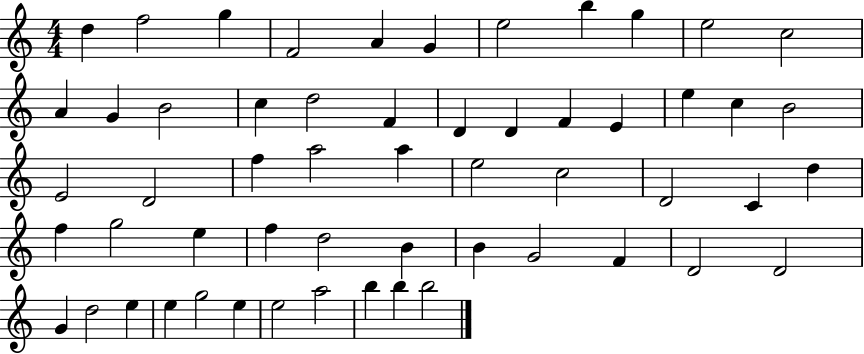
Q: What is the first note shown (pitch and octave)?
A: D5